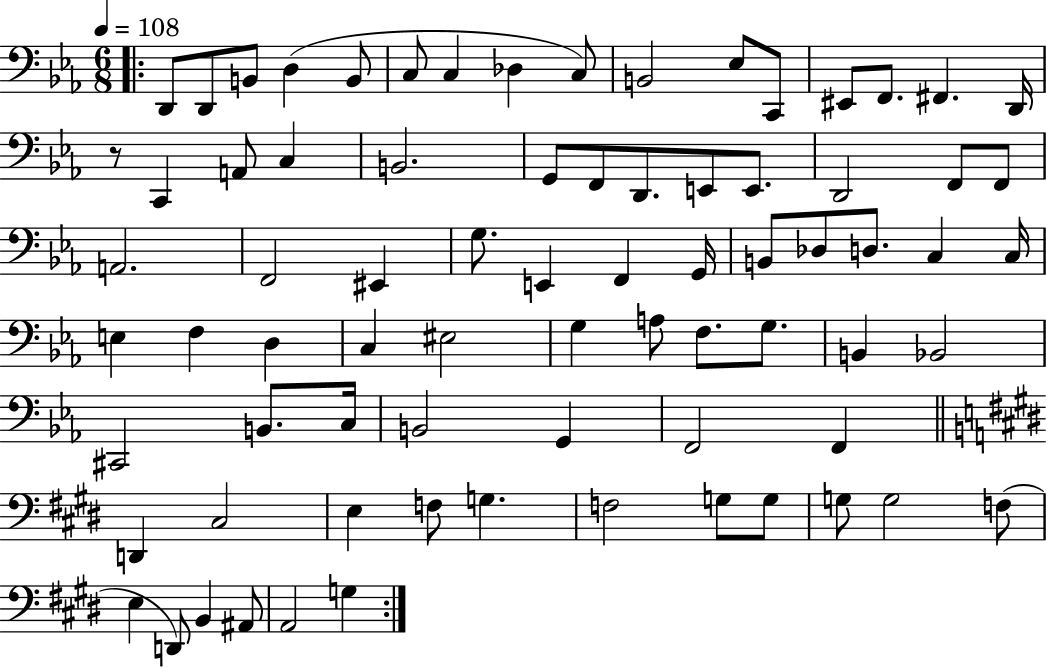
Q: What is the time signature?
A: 6/8